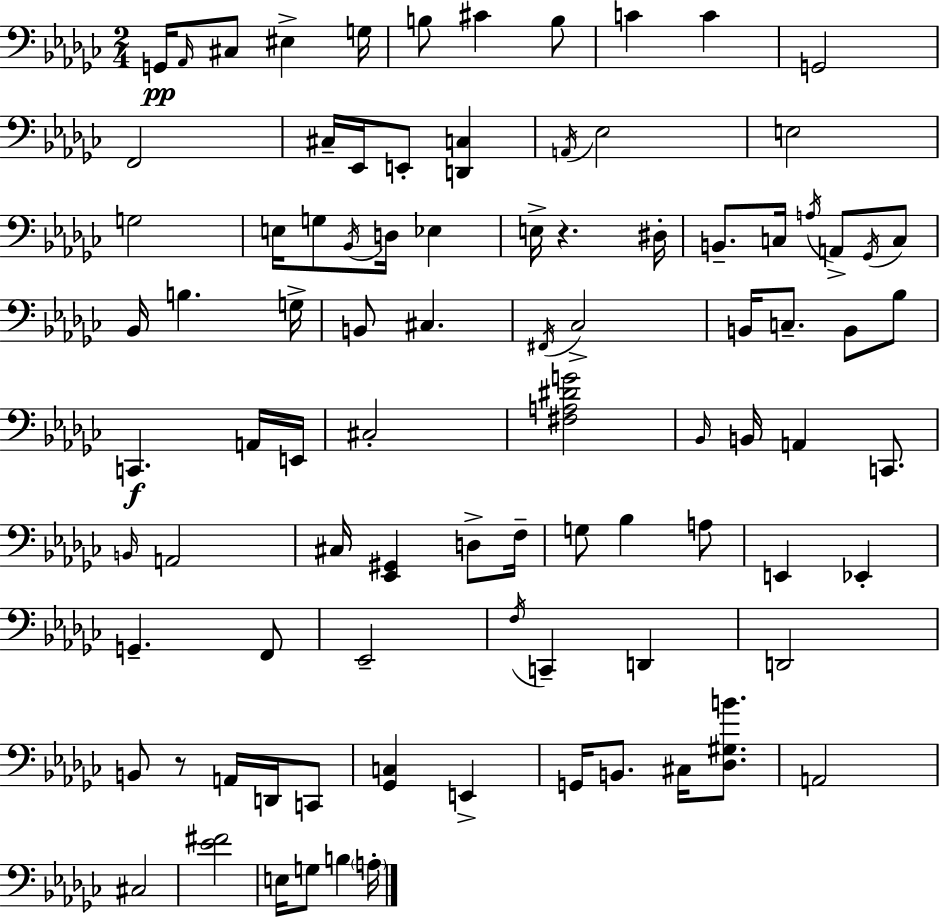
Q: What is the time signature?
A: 2/4